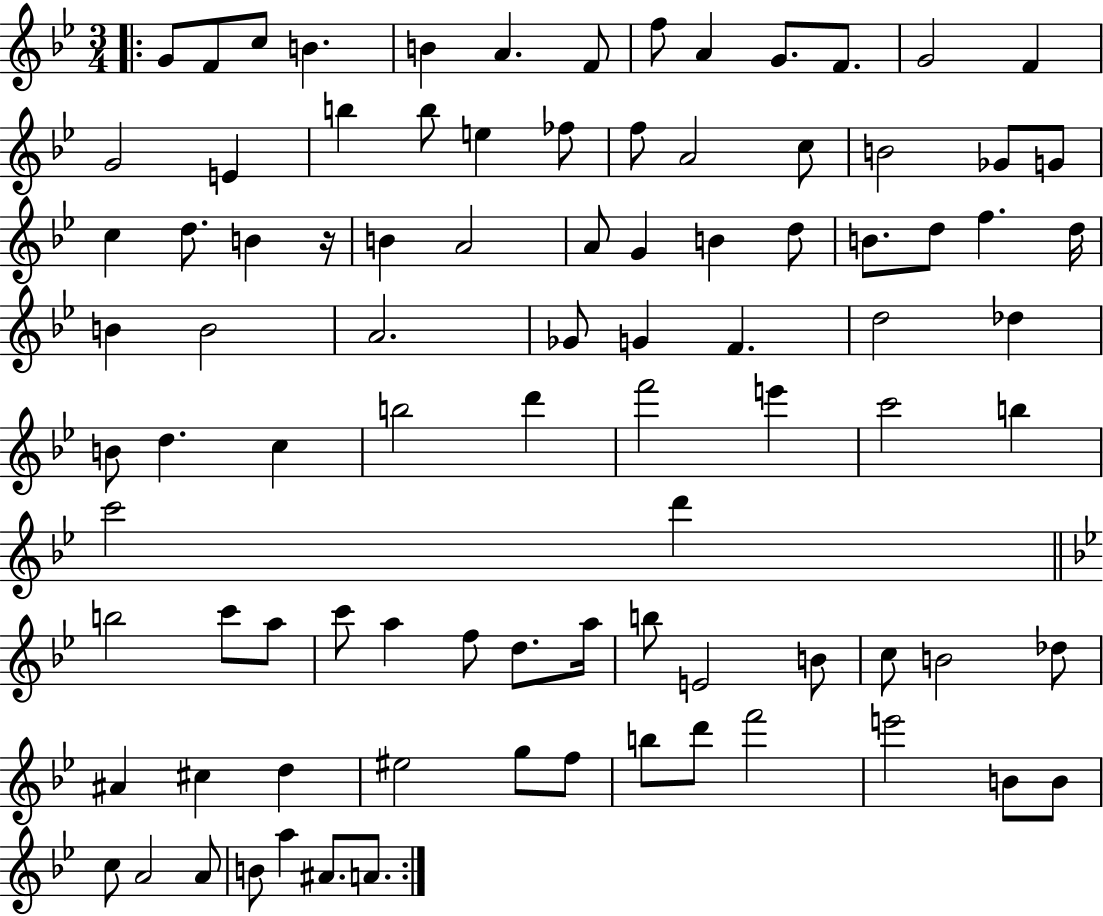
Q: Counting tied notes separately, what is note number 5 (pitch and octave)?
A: B4